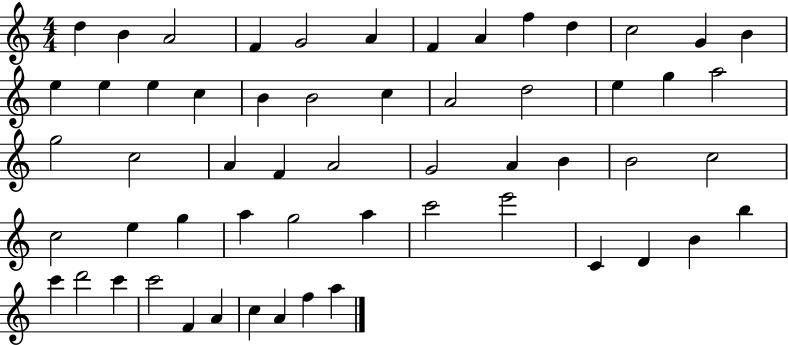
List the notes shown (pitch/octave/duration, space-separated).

D5/q B4/q A4/h F4/q G4/h A4/q F4/q A4/q F5/q D5/q C5/h G4/q B4/q E5/q E5/q E5/q C5/q B4/q B4/h C5/q A4/h D5/h E5/q G5/q A5/h G5/h C5/h A4/q F4/q A4/h G4/h A4/q B4/q B4/h C5/h C5/h E5/q G5/q A5/q G5/h A5/q C6/h E6/h C4/q D4/q B4/q B5/q C6/q D6/h C6/q C6/h F4/q A4/q C5/q A4/q F5/q A5/q